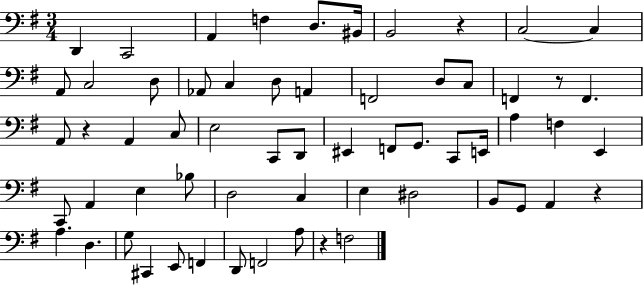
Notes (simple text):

D2/q C2/h A2/q F3/q D3/e. B#2/s B2/h R/q C3/h C3/q A2/e C3/h D3/e Ab2/e C3/q D3/e A2/q F2/h D3/e C3/e F2/q R/e F2/q. A2/e R/q A2/q C3/e E3/h C2/e D2/e E#2/q F2/e G2/e. C2/e E2/s A3/q F3/q E2/q C2/e A2/q E3/q Bb3/e D3/h C3/q E3/q D#3/h B2/e G2/e A2/q R/q A3/q. D3/q. G3/e C#2/q E2/e F2/q D2/e F2/h A3/e R/q F3/h